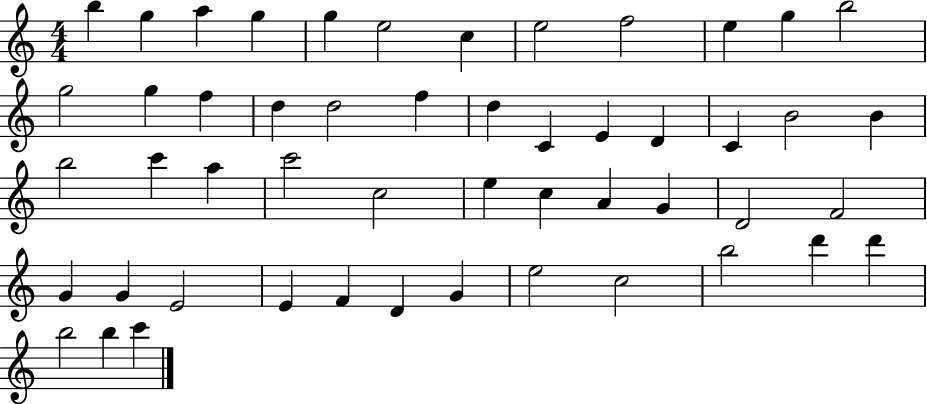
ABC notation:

X:1
T:
M:4/4
L:1/8
K:C
b2 g2 a2 g2 | g2 e4 c2 | e4 f4 | e2 g2 b4 |
g4 g2 f2 | d2 d4 f2 | d2 C2 E2 D2 | C2 B4 B2 |
b4 c'2 a2 | c'4 c4 | e2 c2 A2 G2 | D4 F4 |
G2 G2 E4 | E2 F2 D2 G2 | e4 c4 | b4 d'2 d'2 |
b4 b2 c'2 |]